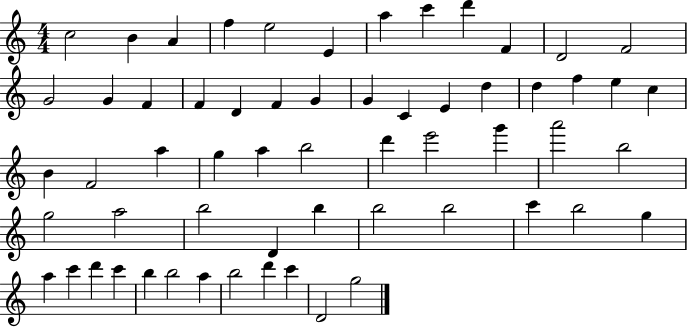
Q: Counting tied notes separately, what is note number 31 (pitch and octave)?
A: G5